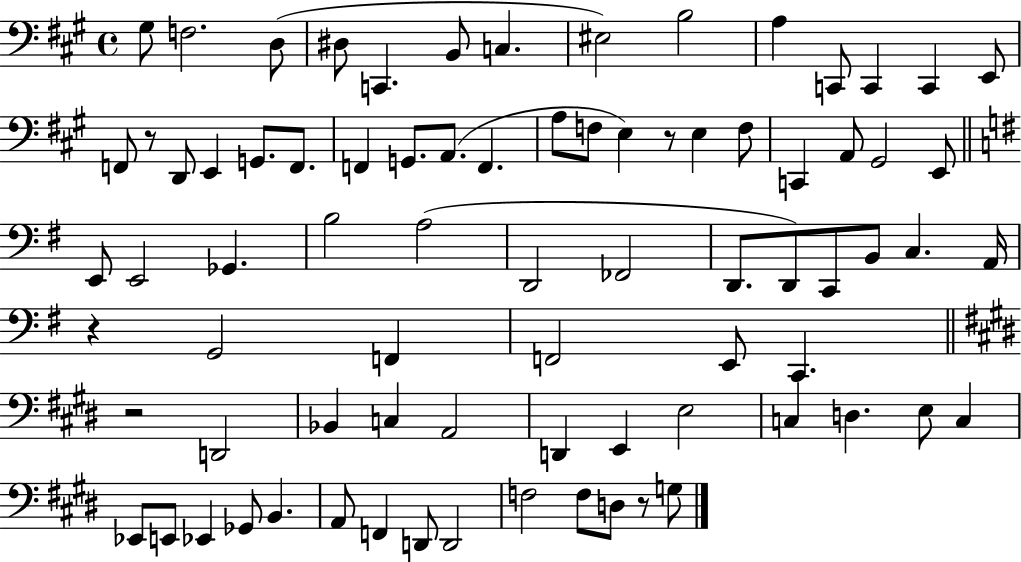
G#3/e F3/h. D3/e D#3/e C2/q. B2/e C3/q. E#3/h B3/h A3/q C2/e C2/q C2/q E2/e F2/e R/e D2/e E2/q G2/e. F2/e. F2/q G2/e. A2/e. F2/q. A3/e F3/e E3/q R/e E3/q F3/e C2/q A2/e G#2/h E2/e E2/e E2/h Gb2/q. B3/h A3/h D2/h Fb2/h D2/e. D2/e C2/e B2/e C3/q. A2/s R/q G2/h F2/q F2/h E2/e C2/q. R/h D2/h Bb2/q C3/q A2/h D2/q E2/q E3/h C3/q D3/q. E3/e C3/q Eb2/e E2/e Eb2/q Gb2/e B2/q. A2/e F2/q D2/e D2/h F3/h F3/e D3/e R/e G3/e